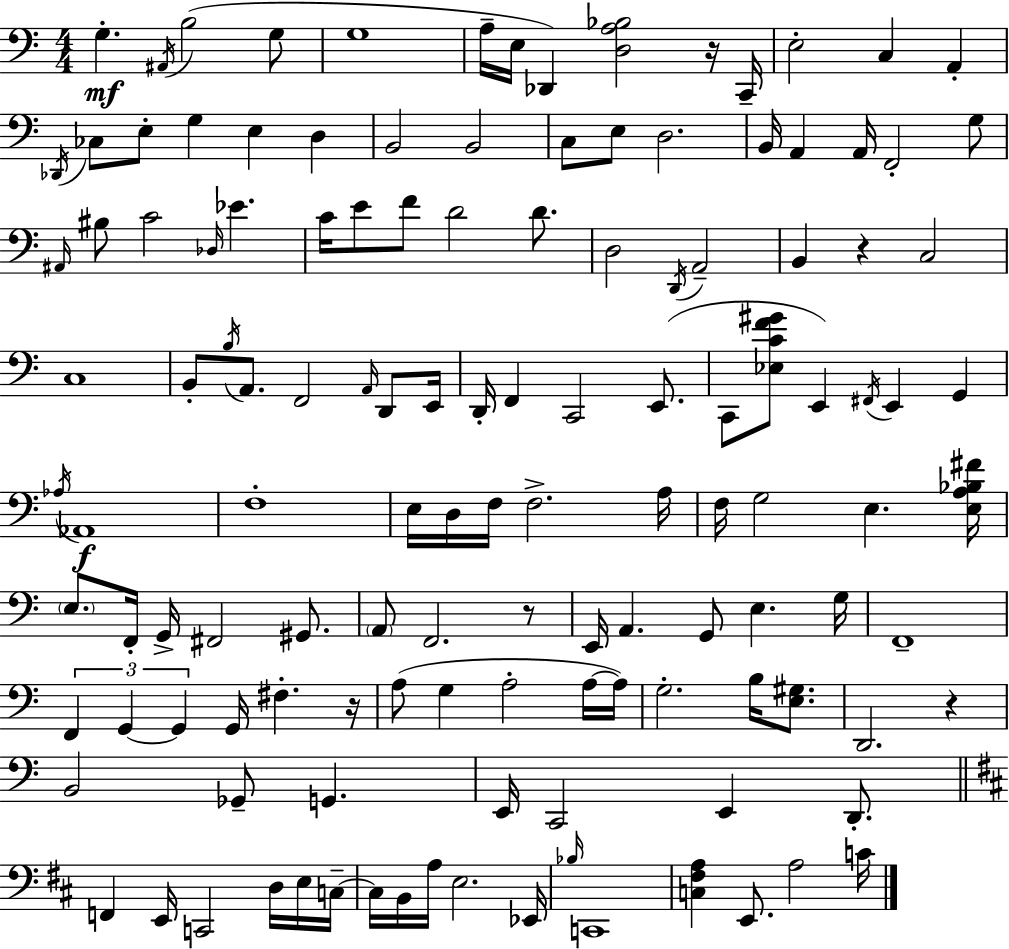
{
  \clef bass
  \numericTimeSignature
  \time 4/4
  \key c \major
  g4.-.\mf \acciaccatura { ais,16 } b2( g8 | g1 | a16-- e16 des,4) <d a bes>2 r16 c,16-- | e2-. c4 a,4-. | \break \acciaccatura { des,16 } ces8 e8-. g4 e4 d4 | b,2 b,2 | c8 e8 d2. | b,16 a,4 a,16 f,2-. g8 | \break \grace { ais,16 } bis8 c'2 \grace { des16 } ees'4. | c'16 e'8 f'8 d'2 d'8. | d2 \acciaccatura { d,16 } a,2-- | b,4 r4 c2 | \break c1 | b,8-. \acciaccatura { b16 } a,8. f,2 \grace { a,16 } d,8 e,16 | d,16-. f,4 c,2 e,8.( | c,8 <ees c' f' gis'>8 e,4) \acciaccatura { fis,16 } e,4 g,4 | \break \acciaccatura { aes16 } aes,1\f | f1-. | e16 d16 f16 f2.-> a16 | f16 g2 e4. <e a bes fis'>16 | \break \parenthesize e8. f,16-. g,16-> fis,2 gis,8. | \parenthesize a,8 f,2. r8 | e,16 a,4. g,8 e4. g16 | f,1-- | \break \tuplet 3/2 { f,4 g,4~ g,4 } g,16 fis4.-. r16 | a8( g4 a2-. a16~ a16) | g2.-. b16 <e gis>8. | d,2. r4 | \break b,2 ges,8-- g,4. | e,16 c,2 e,4 d,8.-. | \bar "||" \break \key b \minor f,4 e,16 c,2 d16 e16 c16--~ | c16 b,16 a16 e2. ees,16 | \grace { bes16 } c,1 | <c fis a>4 e,8. a2 c'16 | \break \bar "|."
}